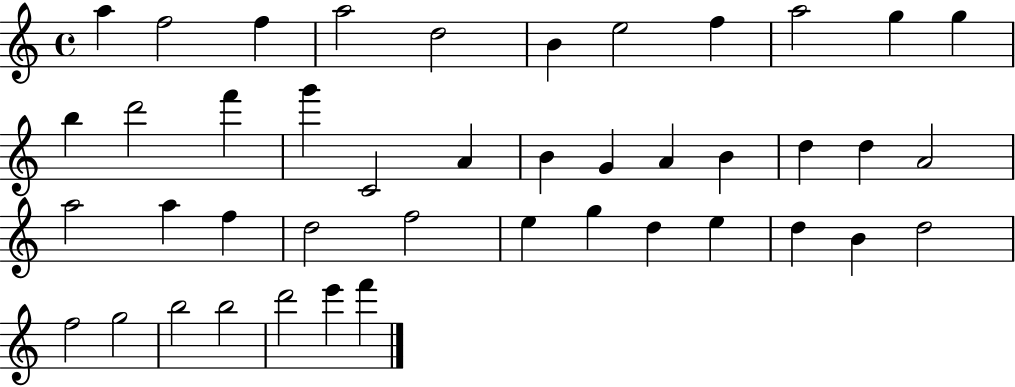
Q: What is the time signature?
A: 4/4